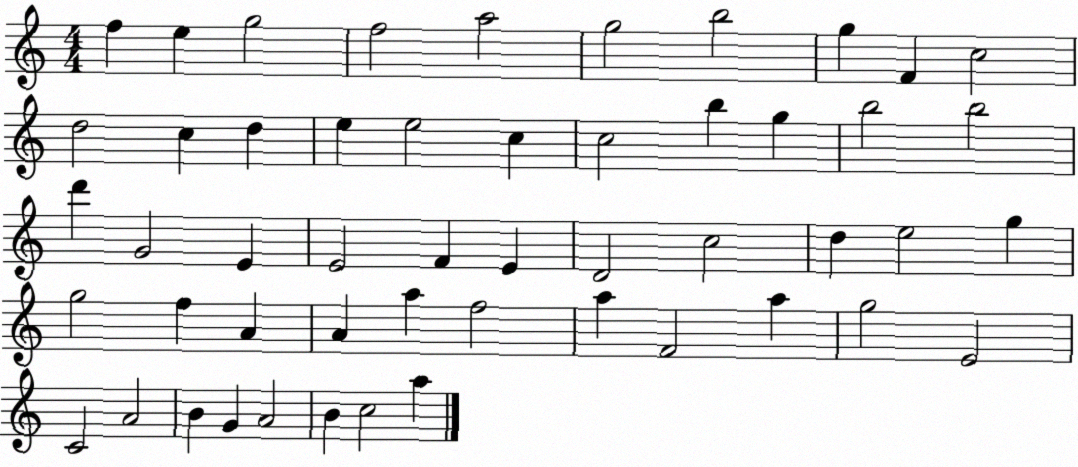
X:1
T:
M:4/4
L:1/8
K:C
f2 e2 g4 | f4 a4 | g4 b4 | g2 F2 c4 |
d4 c2 d2 | e2 e4 c2 | c4 b2 g2 | b4 b4 |
d'2 G4 E2 | E4 F2 E2 | D4 c4 | d2 e4 g2 |
g4 f2 A2 | A2 a2 f4 | a2 F4 a2 | g4 E4 |
C4 A4 | B2 G2 A4 | B2 c4 a2 |]